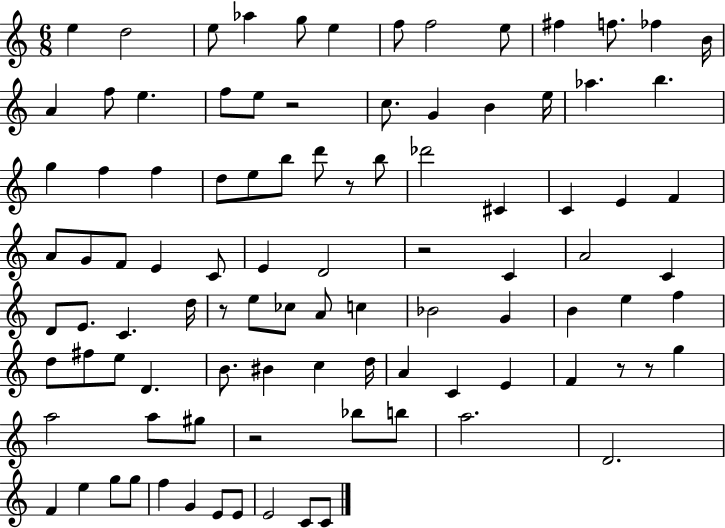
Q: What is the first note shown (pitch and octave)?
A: E5